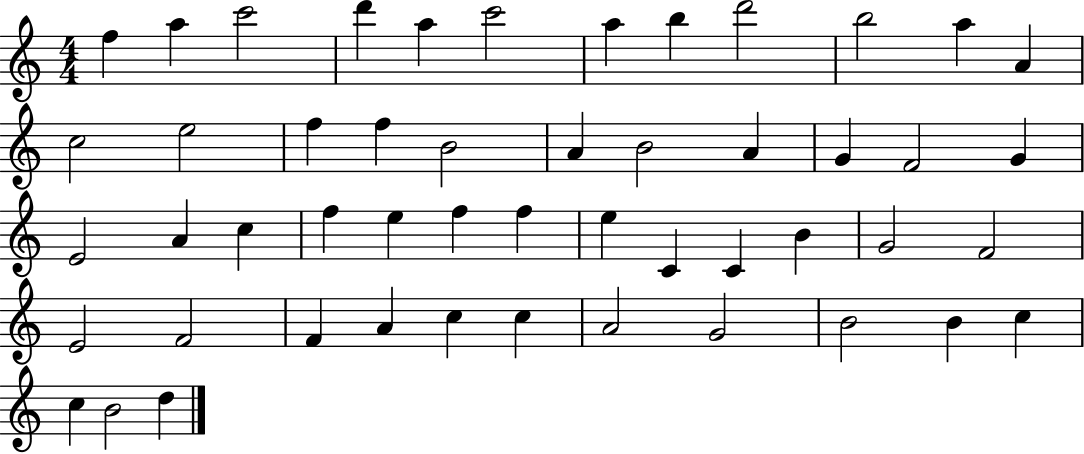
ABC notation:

X:1
T:
M:4/4
L:1/8
K:C
f2 a2 c'4 | d'2 a2 c'4 | a2 b2 d'4 | b4 a2 A2 |
c4 e4 | f2 f2 B4 | A2 B4 A2 | G2 F4 G2 |
E4 A2 c2 | f2 e2 f2 f2 | e2 C2 C2 B2 | G4 F4 |
E4 F4 | F2 A2 c2 c2 | A4 G4 | B4 B2 c2 |
c2 B4 d2 |]